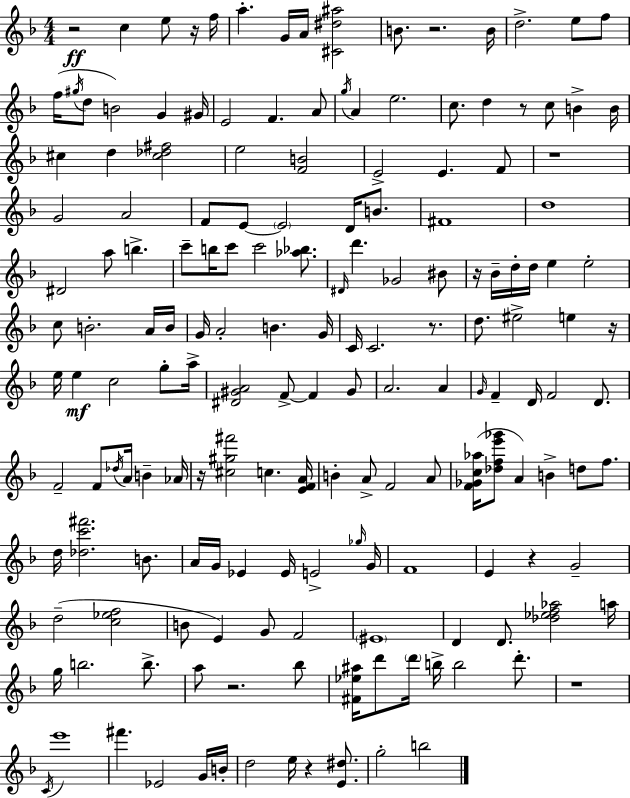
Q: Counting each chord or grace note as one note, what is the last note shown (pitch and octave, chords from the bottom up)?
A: B5